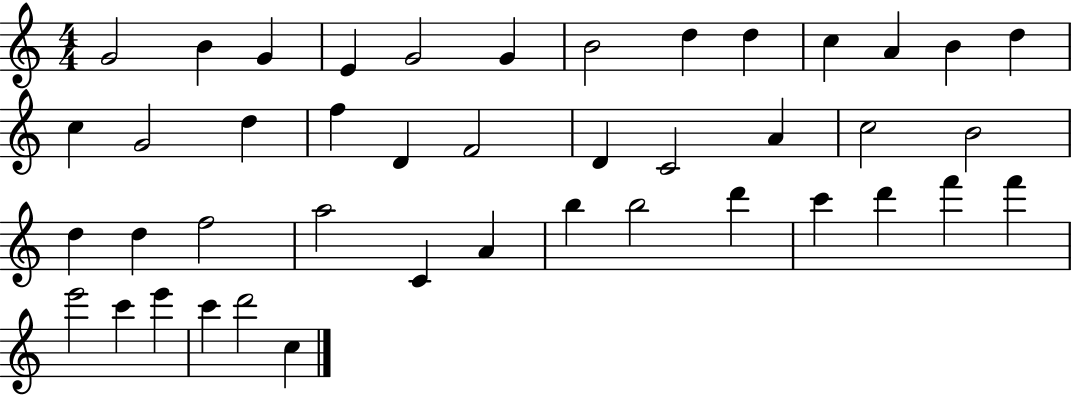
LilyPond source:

{
  \clef treble
  \numericTimeSignature
  \time 4/4
  \key c \major
  g'2 b'4 g'4 | e'4 g'2 g'4 | b'2 d''4 d''4 | c''4 a'4 b'4 d''4 | \break c''4 g'2 d''4 | f''4 d'4 f'2 | d'4 c'2 a'4 | c''2 b'2 | \break d''4 d''4 f''2 | a''2 c'4 a'4 | b''4 b''2 d'''4 | c'''4 d'''4 f'''4 f'''4 | \break e'''2 c'''4 e'''4 | c'''4 d'''2 c''4 | \bar "|."
}